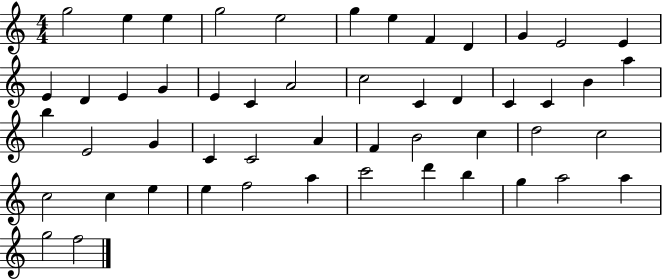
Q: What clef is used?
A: treble